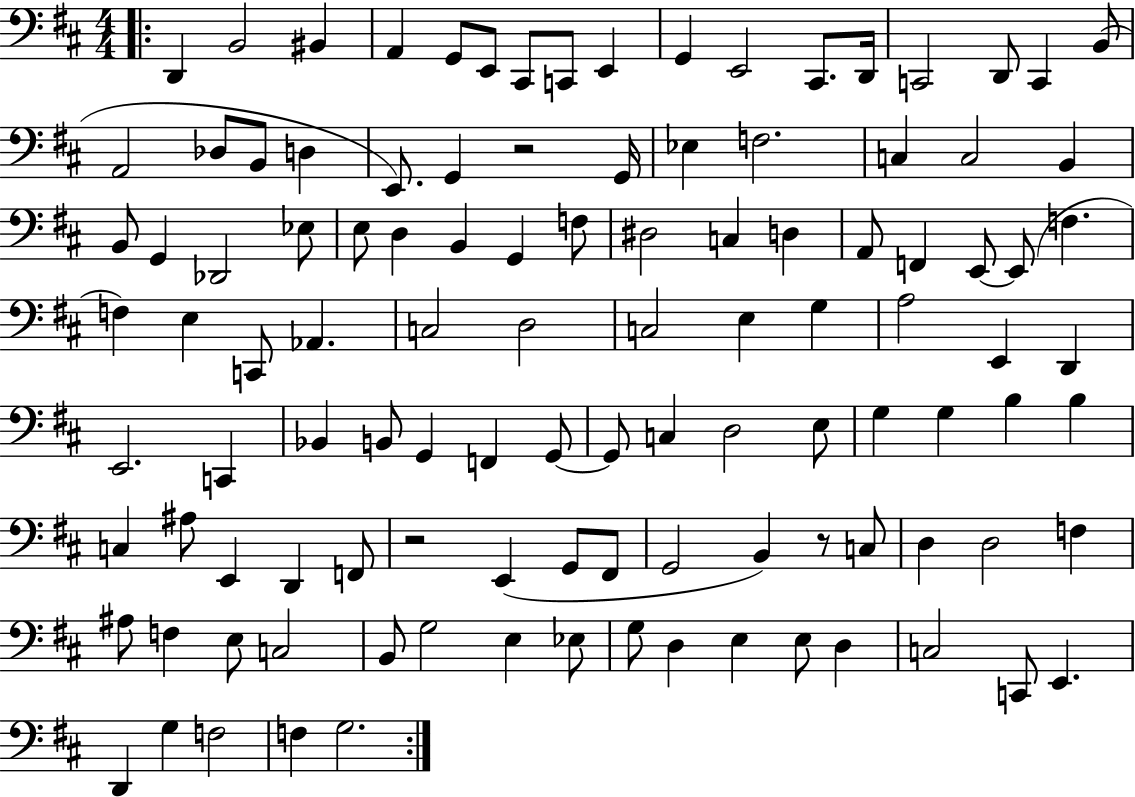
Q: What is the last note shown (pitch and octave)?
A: G3